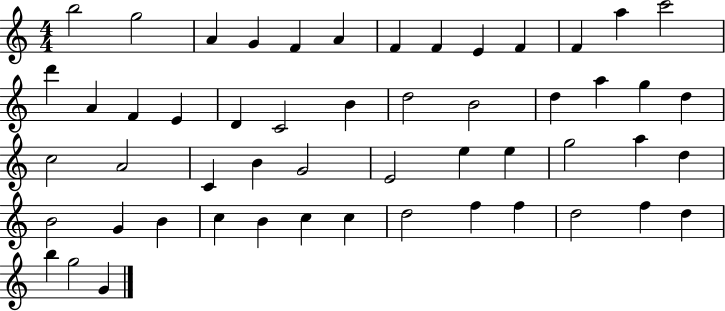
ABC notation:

X:1
T:
M:4/4
L:1/8
K:C
b4 g4 | A2 G2 F2 A2 | F2 F2 E2 F2 | F2 a2 c'4 |
d'2 A2 F2 E2 | D2 C4 B2 | d4 B4 | d2 a2 g2 d2 |
c4 A4 | C2 B2 G4 | E4 e2 e2 | g4 a2 d2 |
B4 G2 B2 | c2 B2 c2 c2 | d4 f2 f2 | d4 f2 d2 |
b2 g4 G2 |]